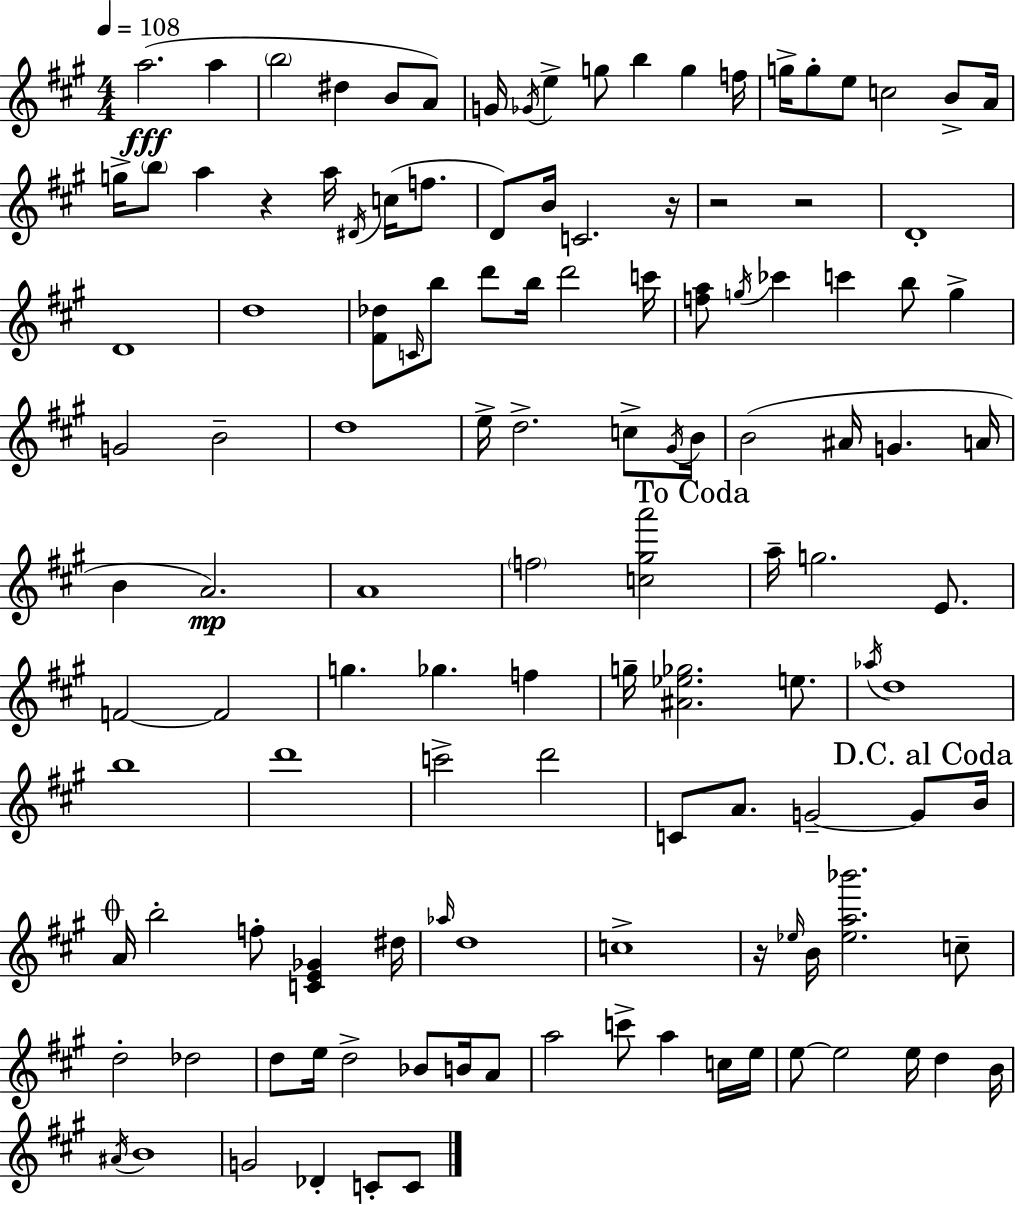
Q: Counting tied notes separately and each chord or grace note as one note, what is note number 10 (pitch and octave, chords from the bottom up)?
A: G5